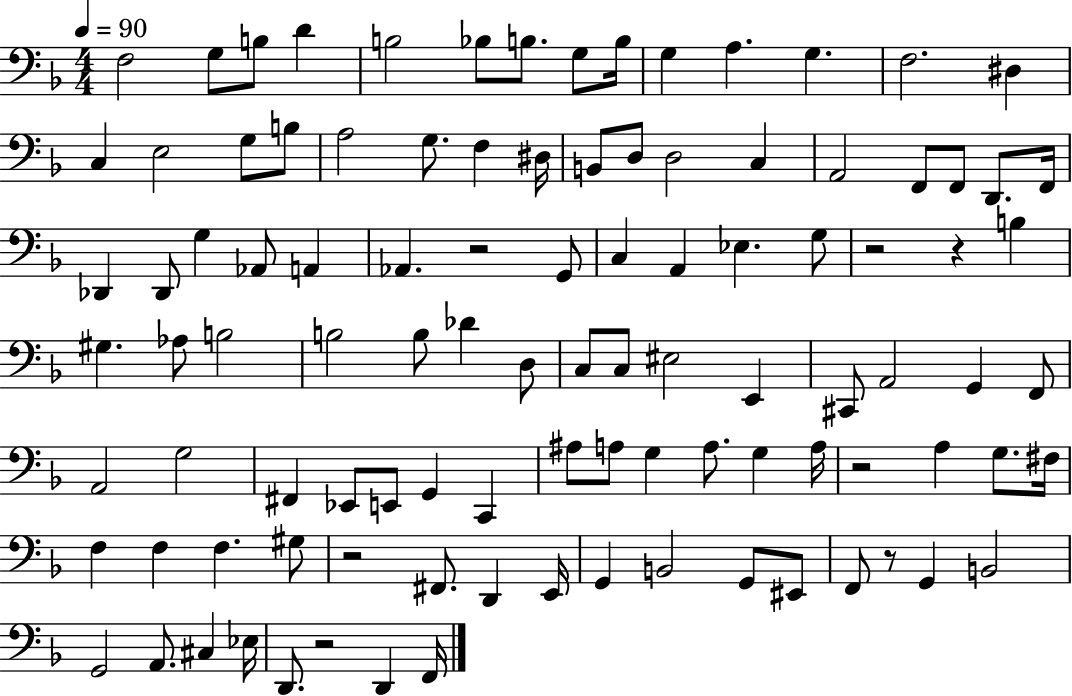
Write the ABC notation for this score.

X:1
T:
M:4/4
L:1/8
Q:1/4=90
K:F clef=bass
F,4 G, =B, D2 | =B,4 _B, =B,3/2 G, =B,/2 | G,2 A,3 G,3 | F,6 ^D,2 |
C,2 E,4 G, =B, | A,4 G,3/2 F,2 ^D,/2 | =B,, D, D,4 C,2 | A,,4 F,, F,, D,,3/2 F,,/2 |
_D,,2 _D,, G,2 _A,, =A,,2 | _A,,3 z4 G,, | C,2 A,,2 _E,3 G, | z4 z2 =B,2 |
^G,3 _A, =B,4 | =B,4 =B, _D2 =D, | C, C, ^E,4 =E,,2 | ^C,, A,,4 G,,2 F,, |
A,,4 G,4 | ^F,,2 _E,, =E,, G,,2 C,,2 | ^A, =A, G,2 =A,3/2 G,2 =A,/2 | z4 A,2 G,3/2 ^F,/2 |
F,2 F,2 F,3 ^G, | z4 ^F,,3/2 D,,2 E,,/2 | G,,2 =B,,4 G,, ^E,, | F,, z G,,2 =B,,4 |
G,,4 A,,3/2 ^C,2 _E,/2 | D,,3/2 z4 D,,2 F,,/2 |]